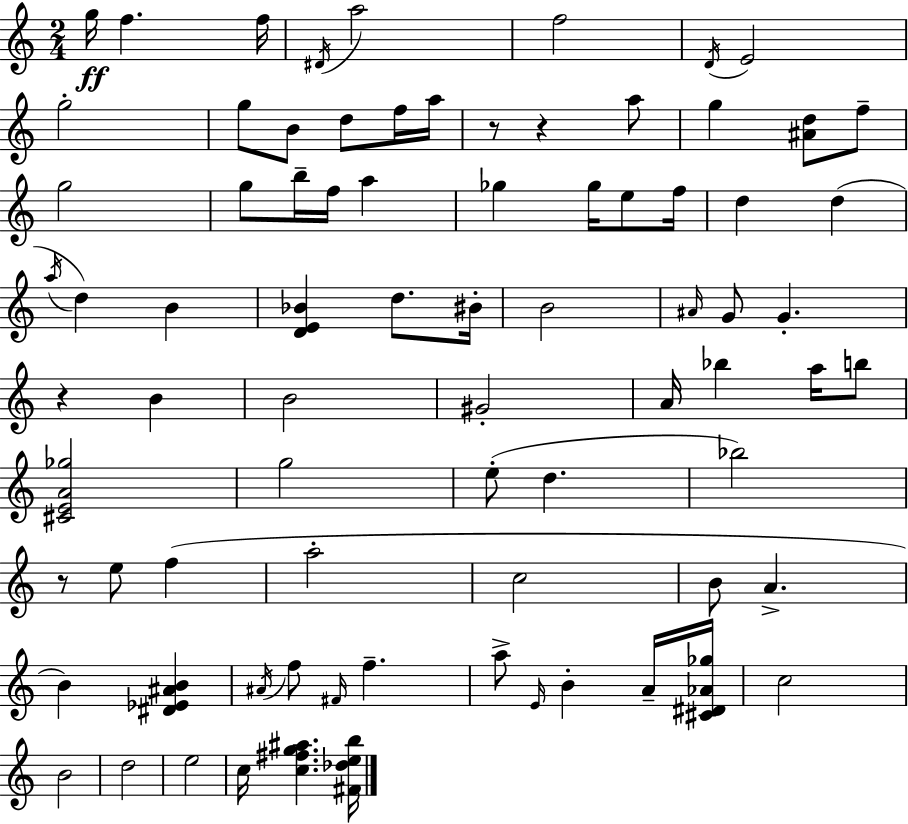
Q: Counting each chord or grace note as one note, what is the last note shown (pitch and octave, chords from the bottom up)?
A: [F#4,Db5,E5,B5]